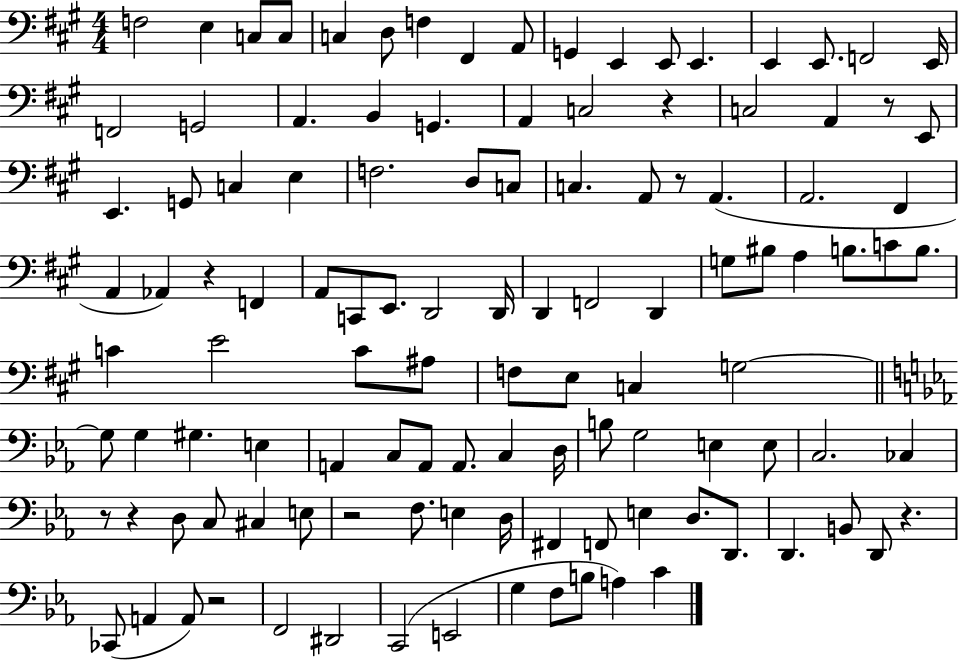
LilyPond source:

{
  \clef bass
  \numericTimeSignature
  \time 4/4
  \key a \major
  f2 e4 c8 c8 | c4 d8 f4 fis,4 a,8 | g,4 e,4 e,8 e,4. | e,4 e,8. f,2 e,16 | \break f,2 g,2 | a,4. b,4 g,4. | a,4 c2 r4 | c2 a,4 r8 e,8 | \break e,4. g,8 c4 e4 | f2. d8 c8 | c4. a,8 r8 a,4.( | a,2. fis,4 | \break a,4 aes,4) r4 f,4 | a,8 c,8 e,8. d,2 d,16 | d,4 f,2 d,4 | g8 bis8 a4 b8. c'8 b8. | \break c'4 e'2 c'8 ais8 | f8 e8 c4 g2~ | \bar "||" \break \key c \minor g8 g4 gis4. e4 | a,4 c8 a,8 a,8. c4 d16 | b8 g2 e4 e8 | c2. ces4 | \break r8 r4 d8 c8 cis4 e8 | r2 f8. e4 d16 | fis,4 f,8 e4 d8. d,8. | d,4. b,8 d,8 r4. | \break ces,8( a,4 a,8) r2 | f,2 dis,2 | c,2( e,2 | g4 f8 b8 a4) c'4 | \break \bar "|."
}